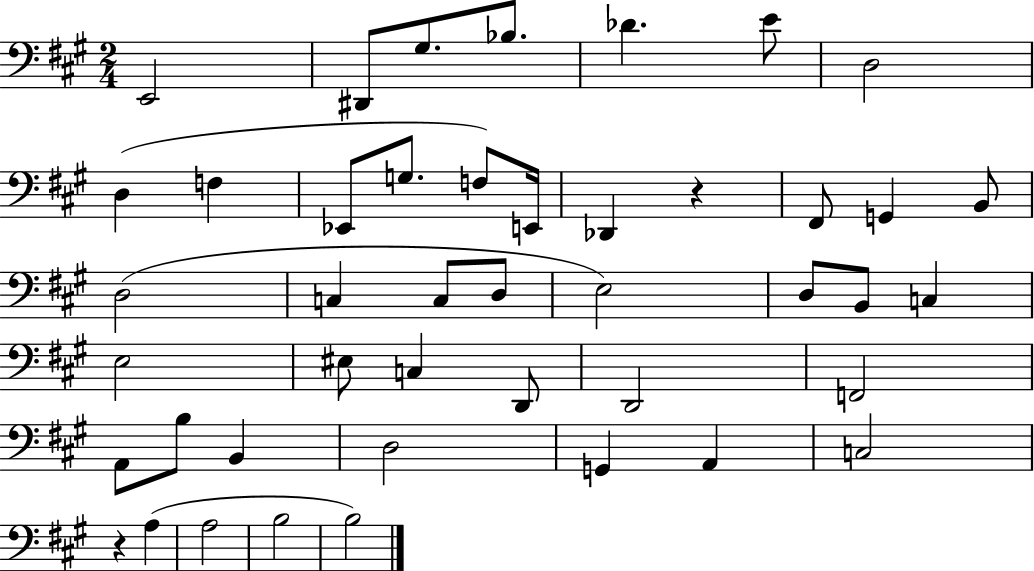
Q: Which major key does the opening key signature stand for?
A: A major